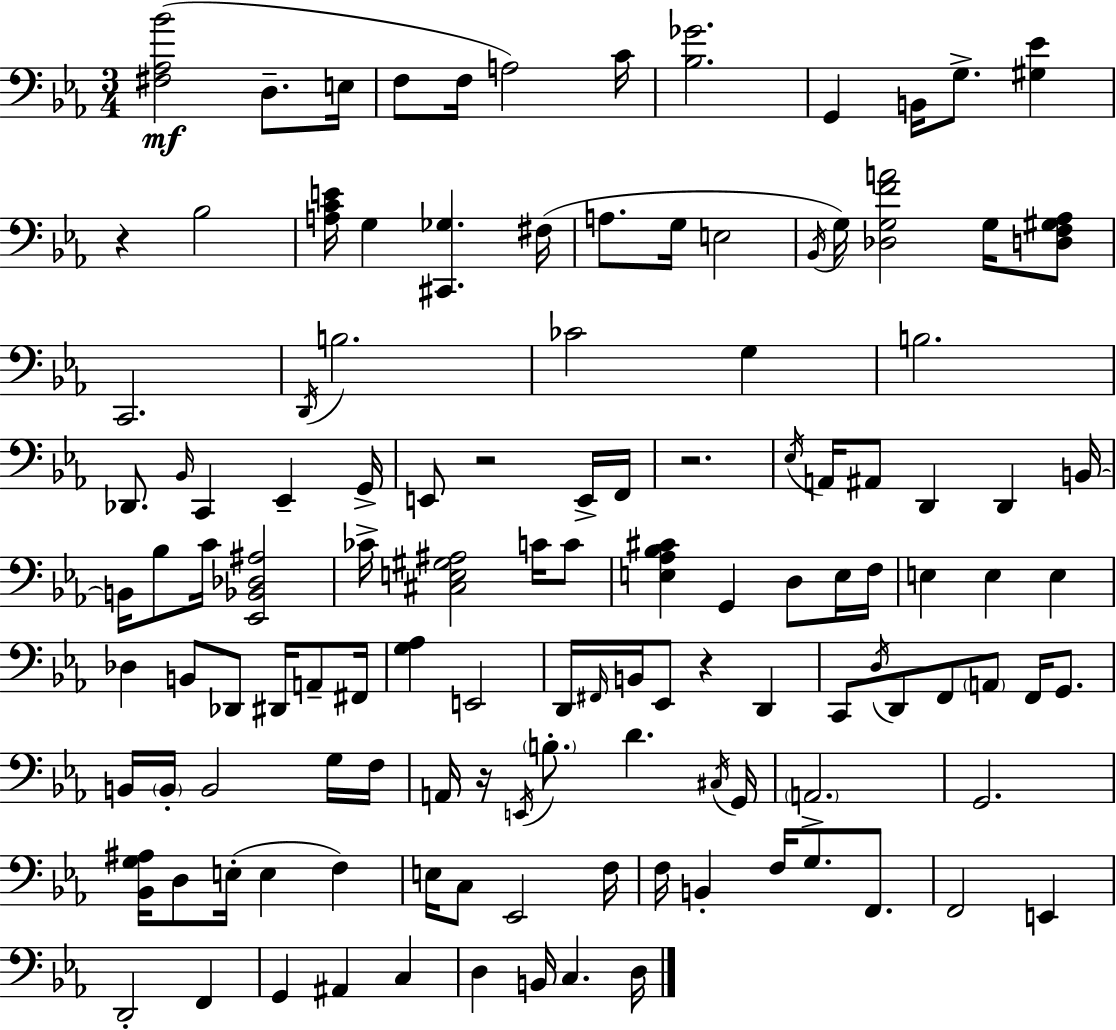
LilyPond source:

{
  \clef bass
  \numericTimeSignature
  \time 3/4
  \key ees \major
  <fis aes bes'>2(\mf d8.-- e16 | f8 f16 a2) c'16 | <bes ges'>2. | g,4 b,16 g8.-> <gis ees'>4 | \break r4 bes2 | <a c' e'>16 g4 <cis, ges>4. fis16( | a8. g16 e2 | \acciaccatura { bes,16 } g16) <des g f' a'>2 g16 <d f gis aes>8 | \break c,2. | \acciaccatura { d,16 } b2. | ces'2 g4 | b2. | \break des,8. \grace { bes,16 } c,4 ees,4-- g,16-> | e,8 r2 e,16-> f,16 | r2. | \acciaccatura { ees16 } a,16 ais,8 d,4 d,4 b,16~ | \break b,16 bes8 c'16 <ees, bes, des ais>2 | ces'16-> <cis e gis ais>2 c'16 c'8 | <e aes bes cis'>4 g,4 d8 e16 f16 | e4 e4 e4 | \break des4 b,8 des,8 dis,16 a,8-- fis,16 | <g aes>4 e,2 | d,16 \grace { fis,16 } b,16 ees,8 r4 d,4 | c,8 \acciaccatura { d16 } d,8 f,8 \parenthesize a,8 f,16 g,8. | \break b,16 \parenthesize b,16-. b,2 g16 f16 | a,16 r16 \acciaccatura { e,16 } \parenthesize b8.-. d'4. \acciaccatura { cis16 } g,16 | \parenthesize a,2.-> | g,2. | \break <bes, g ais>16 d8 e16-.( e4 f4) | e16 c8 ees,2 f16 | f16 b,4-. f16 g8. f,8. | f,2 e,4 | \break d,2-. f,4 | g,4 ais,4 c4 | d4 b,16 c4. d16 | \bar "|."
}